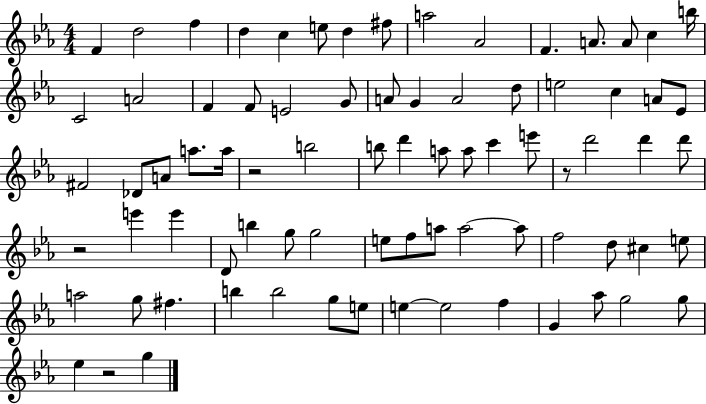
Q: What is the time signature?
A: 4/4